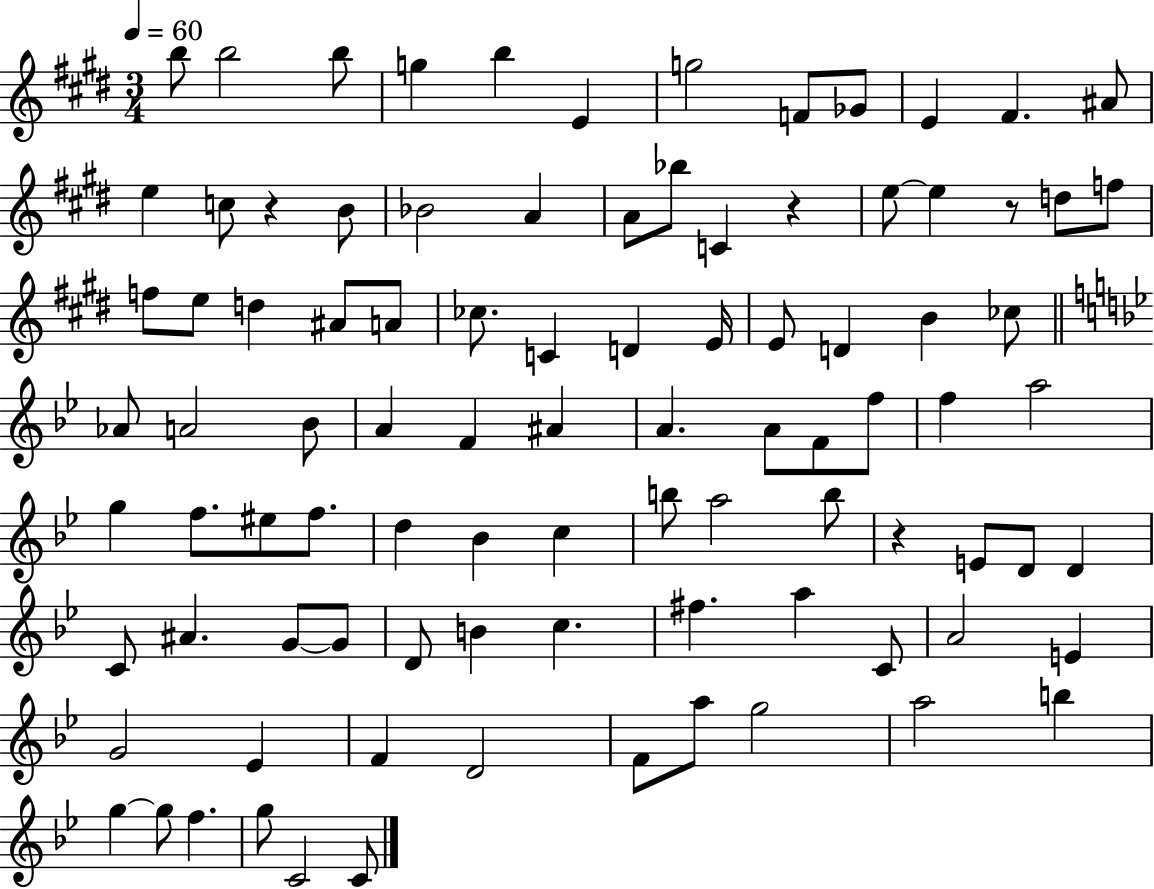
B5/e B5/h B5/e G5/q B5/q E4/q G5/h F4/e Gb4/e E4/q F#4/q. A#4/e E5/q C5/e R/q B4/e Bb4/h A4/q A4/e Bb5/e C4/q R/q E5/e E5/q R/e D5/e F5/e F5/e E5/e D5/q A#4/e A4/e Cb5/e. C4/q D4/q E4/s E4/e D4/q B4/q Cb5/e Ab4/e A4/h Bb4/e A4/q F4/q A#4/q A4/q. A4/e F4/e F5/e F5/q A5/h G5/q F5/e. E#5/e F5/e. D5/q Bb4/q C5/q B5/e A5/h B5/e R/q E4/e D4/e D4/q C4/e A#4/q. G4/e G4/e D4/e B4/q C5/q. F#5/q. A5/q C4/e A4/h E4/q G4/h Eb4/q F4/q D4/h F4/e A5/e G5/h A5/h B5/q G5/q G5/e F5/q. G5/e C4/h C4/e